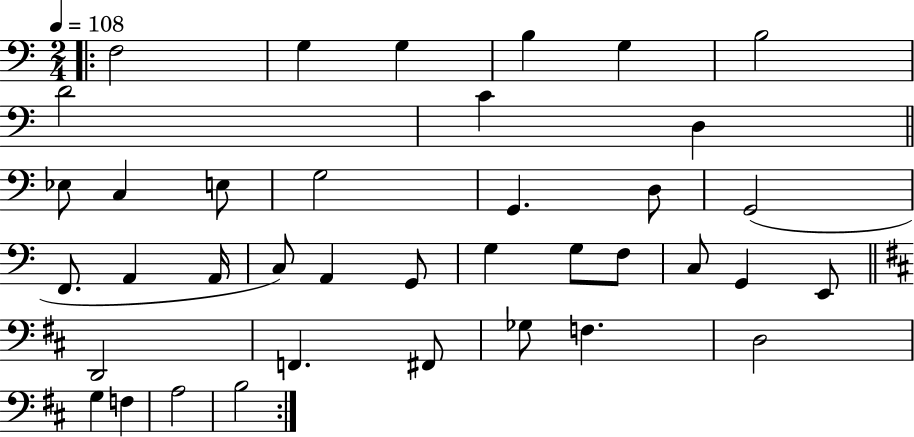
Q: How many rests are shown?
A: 0